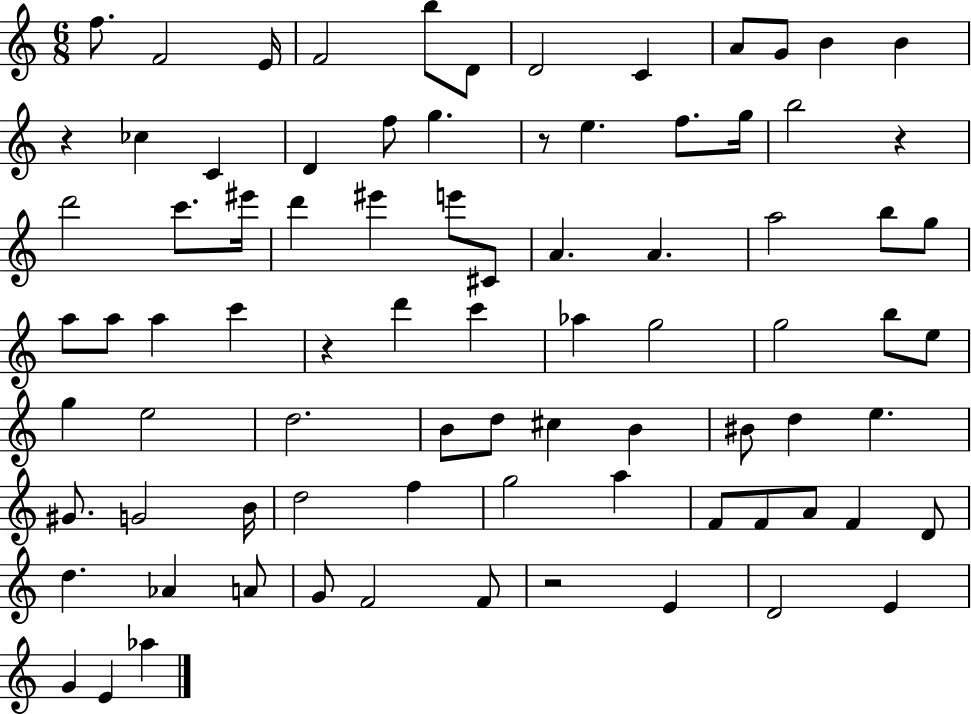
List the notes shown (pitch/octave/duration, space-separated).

F5/e. F4/h E4/s F4/h B5/e D4/e D4/h C4/q A4/e G4/e B4/q B4/q R/q Cb5/q C4/q D4/q F5/e G5/q. R/e E5/q. F5/e. G5/s B5/h R/q D6/h C6/e. E#6/s D6/q E#6/q E6/e C#4/e A4/q. A4/q. A5/h B5/e G5/e A5/e A5/e A5/q C6/q R/q D6/q C6/q Ab5/q G5/h G5/h B5/e E5/e G5/q E5/h D5/h. B4/e D5/e C#5/q B4/q B#4/e D5/q E5/q. G#4/e. G4/h B4/s D5/h F5/q G5/h A5/q F4/e F4/e A4/e F4/q D4/e D5/q. Ab4/q A4/e G4/e F4/h F4/e R/h E4/q D4/h E4/q G4/q E4/q Ab5/q